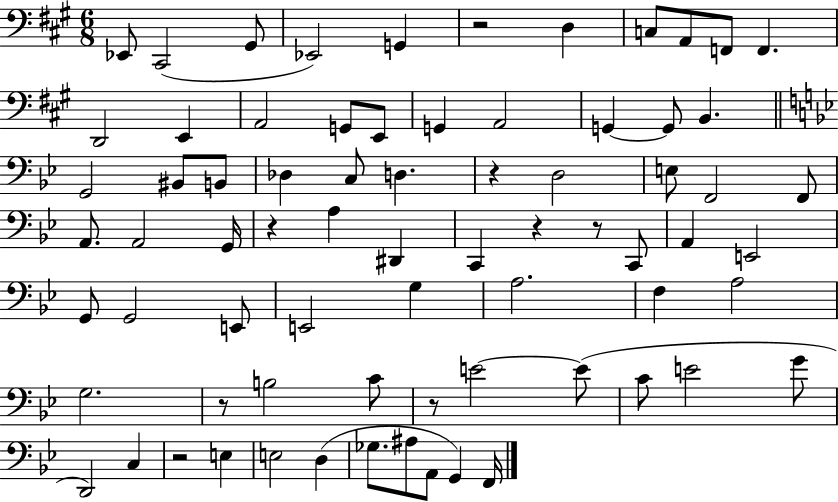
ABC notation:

X:1
T:
M:6/8
L:1/8
K:A clef=bass
_E,, (C,,4 G,, | _E,,4) =G,,2 | z4 D,2 | =C, A,, =F,, =F,,3 |
D,,4 E,,2 | A,,4 =G,, E,, | =G,,2 A,,4 | =G,,2- =G,, B,,3 ||
K:Bb clef=bass
G,,4 ^B,, =B,, | _D,2 C, =D,3 | z2 D,4 | =E, F,,4 F,, |
A,,3/2 A,,4 G,,/2 | z2 A,2 ^D,,2 | C,,2 z2 z C,, | A,,2 =E,,4 |
G,, G,,4 =E,, | =E,,4 G,2 | A,6 | F,2 A,4 |
G,6 | z =B,4 C | z =E4- (=E | C =E4 G |
D,,4) C,2 | z4 =E,2 | =E,4 (D,2 | _G,3/2 ^A, =A,, =G,,2) F,,/2 |]